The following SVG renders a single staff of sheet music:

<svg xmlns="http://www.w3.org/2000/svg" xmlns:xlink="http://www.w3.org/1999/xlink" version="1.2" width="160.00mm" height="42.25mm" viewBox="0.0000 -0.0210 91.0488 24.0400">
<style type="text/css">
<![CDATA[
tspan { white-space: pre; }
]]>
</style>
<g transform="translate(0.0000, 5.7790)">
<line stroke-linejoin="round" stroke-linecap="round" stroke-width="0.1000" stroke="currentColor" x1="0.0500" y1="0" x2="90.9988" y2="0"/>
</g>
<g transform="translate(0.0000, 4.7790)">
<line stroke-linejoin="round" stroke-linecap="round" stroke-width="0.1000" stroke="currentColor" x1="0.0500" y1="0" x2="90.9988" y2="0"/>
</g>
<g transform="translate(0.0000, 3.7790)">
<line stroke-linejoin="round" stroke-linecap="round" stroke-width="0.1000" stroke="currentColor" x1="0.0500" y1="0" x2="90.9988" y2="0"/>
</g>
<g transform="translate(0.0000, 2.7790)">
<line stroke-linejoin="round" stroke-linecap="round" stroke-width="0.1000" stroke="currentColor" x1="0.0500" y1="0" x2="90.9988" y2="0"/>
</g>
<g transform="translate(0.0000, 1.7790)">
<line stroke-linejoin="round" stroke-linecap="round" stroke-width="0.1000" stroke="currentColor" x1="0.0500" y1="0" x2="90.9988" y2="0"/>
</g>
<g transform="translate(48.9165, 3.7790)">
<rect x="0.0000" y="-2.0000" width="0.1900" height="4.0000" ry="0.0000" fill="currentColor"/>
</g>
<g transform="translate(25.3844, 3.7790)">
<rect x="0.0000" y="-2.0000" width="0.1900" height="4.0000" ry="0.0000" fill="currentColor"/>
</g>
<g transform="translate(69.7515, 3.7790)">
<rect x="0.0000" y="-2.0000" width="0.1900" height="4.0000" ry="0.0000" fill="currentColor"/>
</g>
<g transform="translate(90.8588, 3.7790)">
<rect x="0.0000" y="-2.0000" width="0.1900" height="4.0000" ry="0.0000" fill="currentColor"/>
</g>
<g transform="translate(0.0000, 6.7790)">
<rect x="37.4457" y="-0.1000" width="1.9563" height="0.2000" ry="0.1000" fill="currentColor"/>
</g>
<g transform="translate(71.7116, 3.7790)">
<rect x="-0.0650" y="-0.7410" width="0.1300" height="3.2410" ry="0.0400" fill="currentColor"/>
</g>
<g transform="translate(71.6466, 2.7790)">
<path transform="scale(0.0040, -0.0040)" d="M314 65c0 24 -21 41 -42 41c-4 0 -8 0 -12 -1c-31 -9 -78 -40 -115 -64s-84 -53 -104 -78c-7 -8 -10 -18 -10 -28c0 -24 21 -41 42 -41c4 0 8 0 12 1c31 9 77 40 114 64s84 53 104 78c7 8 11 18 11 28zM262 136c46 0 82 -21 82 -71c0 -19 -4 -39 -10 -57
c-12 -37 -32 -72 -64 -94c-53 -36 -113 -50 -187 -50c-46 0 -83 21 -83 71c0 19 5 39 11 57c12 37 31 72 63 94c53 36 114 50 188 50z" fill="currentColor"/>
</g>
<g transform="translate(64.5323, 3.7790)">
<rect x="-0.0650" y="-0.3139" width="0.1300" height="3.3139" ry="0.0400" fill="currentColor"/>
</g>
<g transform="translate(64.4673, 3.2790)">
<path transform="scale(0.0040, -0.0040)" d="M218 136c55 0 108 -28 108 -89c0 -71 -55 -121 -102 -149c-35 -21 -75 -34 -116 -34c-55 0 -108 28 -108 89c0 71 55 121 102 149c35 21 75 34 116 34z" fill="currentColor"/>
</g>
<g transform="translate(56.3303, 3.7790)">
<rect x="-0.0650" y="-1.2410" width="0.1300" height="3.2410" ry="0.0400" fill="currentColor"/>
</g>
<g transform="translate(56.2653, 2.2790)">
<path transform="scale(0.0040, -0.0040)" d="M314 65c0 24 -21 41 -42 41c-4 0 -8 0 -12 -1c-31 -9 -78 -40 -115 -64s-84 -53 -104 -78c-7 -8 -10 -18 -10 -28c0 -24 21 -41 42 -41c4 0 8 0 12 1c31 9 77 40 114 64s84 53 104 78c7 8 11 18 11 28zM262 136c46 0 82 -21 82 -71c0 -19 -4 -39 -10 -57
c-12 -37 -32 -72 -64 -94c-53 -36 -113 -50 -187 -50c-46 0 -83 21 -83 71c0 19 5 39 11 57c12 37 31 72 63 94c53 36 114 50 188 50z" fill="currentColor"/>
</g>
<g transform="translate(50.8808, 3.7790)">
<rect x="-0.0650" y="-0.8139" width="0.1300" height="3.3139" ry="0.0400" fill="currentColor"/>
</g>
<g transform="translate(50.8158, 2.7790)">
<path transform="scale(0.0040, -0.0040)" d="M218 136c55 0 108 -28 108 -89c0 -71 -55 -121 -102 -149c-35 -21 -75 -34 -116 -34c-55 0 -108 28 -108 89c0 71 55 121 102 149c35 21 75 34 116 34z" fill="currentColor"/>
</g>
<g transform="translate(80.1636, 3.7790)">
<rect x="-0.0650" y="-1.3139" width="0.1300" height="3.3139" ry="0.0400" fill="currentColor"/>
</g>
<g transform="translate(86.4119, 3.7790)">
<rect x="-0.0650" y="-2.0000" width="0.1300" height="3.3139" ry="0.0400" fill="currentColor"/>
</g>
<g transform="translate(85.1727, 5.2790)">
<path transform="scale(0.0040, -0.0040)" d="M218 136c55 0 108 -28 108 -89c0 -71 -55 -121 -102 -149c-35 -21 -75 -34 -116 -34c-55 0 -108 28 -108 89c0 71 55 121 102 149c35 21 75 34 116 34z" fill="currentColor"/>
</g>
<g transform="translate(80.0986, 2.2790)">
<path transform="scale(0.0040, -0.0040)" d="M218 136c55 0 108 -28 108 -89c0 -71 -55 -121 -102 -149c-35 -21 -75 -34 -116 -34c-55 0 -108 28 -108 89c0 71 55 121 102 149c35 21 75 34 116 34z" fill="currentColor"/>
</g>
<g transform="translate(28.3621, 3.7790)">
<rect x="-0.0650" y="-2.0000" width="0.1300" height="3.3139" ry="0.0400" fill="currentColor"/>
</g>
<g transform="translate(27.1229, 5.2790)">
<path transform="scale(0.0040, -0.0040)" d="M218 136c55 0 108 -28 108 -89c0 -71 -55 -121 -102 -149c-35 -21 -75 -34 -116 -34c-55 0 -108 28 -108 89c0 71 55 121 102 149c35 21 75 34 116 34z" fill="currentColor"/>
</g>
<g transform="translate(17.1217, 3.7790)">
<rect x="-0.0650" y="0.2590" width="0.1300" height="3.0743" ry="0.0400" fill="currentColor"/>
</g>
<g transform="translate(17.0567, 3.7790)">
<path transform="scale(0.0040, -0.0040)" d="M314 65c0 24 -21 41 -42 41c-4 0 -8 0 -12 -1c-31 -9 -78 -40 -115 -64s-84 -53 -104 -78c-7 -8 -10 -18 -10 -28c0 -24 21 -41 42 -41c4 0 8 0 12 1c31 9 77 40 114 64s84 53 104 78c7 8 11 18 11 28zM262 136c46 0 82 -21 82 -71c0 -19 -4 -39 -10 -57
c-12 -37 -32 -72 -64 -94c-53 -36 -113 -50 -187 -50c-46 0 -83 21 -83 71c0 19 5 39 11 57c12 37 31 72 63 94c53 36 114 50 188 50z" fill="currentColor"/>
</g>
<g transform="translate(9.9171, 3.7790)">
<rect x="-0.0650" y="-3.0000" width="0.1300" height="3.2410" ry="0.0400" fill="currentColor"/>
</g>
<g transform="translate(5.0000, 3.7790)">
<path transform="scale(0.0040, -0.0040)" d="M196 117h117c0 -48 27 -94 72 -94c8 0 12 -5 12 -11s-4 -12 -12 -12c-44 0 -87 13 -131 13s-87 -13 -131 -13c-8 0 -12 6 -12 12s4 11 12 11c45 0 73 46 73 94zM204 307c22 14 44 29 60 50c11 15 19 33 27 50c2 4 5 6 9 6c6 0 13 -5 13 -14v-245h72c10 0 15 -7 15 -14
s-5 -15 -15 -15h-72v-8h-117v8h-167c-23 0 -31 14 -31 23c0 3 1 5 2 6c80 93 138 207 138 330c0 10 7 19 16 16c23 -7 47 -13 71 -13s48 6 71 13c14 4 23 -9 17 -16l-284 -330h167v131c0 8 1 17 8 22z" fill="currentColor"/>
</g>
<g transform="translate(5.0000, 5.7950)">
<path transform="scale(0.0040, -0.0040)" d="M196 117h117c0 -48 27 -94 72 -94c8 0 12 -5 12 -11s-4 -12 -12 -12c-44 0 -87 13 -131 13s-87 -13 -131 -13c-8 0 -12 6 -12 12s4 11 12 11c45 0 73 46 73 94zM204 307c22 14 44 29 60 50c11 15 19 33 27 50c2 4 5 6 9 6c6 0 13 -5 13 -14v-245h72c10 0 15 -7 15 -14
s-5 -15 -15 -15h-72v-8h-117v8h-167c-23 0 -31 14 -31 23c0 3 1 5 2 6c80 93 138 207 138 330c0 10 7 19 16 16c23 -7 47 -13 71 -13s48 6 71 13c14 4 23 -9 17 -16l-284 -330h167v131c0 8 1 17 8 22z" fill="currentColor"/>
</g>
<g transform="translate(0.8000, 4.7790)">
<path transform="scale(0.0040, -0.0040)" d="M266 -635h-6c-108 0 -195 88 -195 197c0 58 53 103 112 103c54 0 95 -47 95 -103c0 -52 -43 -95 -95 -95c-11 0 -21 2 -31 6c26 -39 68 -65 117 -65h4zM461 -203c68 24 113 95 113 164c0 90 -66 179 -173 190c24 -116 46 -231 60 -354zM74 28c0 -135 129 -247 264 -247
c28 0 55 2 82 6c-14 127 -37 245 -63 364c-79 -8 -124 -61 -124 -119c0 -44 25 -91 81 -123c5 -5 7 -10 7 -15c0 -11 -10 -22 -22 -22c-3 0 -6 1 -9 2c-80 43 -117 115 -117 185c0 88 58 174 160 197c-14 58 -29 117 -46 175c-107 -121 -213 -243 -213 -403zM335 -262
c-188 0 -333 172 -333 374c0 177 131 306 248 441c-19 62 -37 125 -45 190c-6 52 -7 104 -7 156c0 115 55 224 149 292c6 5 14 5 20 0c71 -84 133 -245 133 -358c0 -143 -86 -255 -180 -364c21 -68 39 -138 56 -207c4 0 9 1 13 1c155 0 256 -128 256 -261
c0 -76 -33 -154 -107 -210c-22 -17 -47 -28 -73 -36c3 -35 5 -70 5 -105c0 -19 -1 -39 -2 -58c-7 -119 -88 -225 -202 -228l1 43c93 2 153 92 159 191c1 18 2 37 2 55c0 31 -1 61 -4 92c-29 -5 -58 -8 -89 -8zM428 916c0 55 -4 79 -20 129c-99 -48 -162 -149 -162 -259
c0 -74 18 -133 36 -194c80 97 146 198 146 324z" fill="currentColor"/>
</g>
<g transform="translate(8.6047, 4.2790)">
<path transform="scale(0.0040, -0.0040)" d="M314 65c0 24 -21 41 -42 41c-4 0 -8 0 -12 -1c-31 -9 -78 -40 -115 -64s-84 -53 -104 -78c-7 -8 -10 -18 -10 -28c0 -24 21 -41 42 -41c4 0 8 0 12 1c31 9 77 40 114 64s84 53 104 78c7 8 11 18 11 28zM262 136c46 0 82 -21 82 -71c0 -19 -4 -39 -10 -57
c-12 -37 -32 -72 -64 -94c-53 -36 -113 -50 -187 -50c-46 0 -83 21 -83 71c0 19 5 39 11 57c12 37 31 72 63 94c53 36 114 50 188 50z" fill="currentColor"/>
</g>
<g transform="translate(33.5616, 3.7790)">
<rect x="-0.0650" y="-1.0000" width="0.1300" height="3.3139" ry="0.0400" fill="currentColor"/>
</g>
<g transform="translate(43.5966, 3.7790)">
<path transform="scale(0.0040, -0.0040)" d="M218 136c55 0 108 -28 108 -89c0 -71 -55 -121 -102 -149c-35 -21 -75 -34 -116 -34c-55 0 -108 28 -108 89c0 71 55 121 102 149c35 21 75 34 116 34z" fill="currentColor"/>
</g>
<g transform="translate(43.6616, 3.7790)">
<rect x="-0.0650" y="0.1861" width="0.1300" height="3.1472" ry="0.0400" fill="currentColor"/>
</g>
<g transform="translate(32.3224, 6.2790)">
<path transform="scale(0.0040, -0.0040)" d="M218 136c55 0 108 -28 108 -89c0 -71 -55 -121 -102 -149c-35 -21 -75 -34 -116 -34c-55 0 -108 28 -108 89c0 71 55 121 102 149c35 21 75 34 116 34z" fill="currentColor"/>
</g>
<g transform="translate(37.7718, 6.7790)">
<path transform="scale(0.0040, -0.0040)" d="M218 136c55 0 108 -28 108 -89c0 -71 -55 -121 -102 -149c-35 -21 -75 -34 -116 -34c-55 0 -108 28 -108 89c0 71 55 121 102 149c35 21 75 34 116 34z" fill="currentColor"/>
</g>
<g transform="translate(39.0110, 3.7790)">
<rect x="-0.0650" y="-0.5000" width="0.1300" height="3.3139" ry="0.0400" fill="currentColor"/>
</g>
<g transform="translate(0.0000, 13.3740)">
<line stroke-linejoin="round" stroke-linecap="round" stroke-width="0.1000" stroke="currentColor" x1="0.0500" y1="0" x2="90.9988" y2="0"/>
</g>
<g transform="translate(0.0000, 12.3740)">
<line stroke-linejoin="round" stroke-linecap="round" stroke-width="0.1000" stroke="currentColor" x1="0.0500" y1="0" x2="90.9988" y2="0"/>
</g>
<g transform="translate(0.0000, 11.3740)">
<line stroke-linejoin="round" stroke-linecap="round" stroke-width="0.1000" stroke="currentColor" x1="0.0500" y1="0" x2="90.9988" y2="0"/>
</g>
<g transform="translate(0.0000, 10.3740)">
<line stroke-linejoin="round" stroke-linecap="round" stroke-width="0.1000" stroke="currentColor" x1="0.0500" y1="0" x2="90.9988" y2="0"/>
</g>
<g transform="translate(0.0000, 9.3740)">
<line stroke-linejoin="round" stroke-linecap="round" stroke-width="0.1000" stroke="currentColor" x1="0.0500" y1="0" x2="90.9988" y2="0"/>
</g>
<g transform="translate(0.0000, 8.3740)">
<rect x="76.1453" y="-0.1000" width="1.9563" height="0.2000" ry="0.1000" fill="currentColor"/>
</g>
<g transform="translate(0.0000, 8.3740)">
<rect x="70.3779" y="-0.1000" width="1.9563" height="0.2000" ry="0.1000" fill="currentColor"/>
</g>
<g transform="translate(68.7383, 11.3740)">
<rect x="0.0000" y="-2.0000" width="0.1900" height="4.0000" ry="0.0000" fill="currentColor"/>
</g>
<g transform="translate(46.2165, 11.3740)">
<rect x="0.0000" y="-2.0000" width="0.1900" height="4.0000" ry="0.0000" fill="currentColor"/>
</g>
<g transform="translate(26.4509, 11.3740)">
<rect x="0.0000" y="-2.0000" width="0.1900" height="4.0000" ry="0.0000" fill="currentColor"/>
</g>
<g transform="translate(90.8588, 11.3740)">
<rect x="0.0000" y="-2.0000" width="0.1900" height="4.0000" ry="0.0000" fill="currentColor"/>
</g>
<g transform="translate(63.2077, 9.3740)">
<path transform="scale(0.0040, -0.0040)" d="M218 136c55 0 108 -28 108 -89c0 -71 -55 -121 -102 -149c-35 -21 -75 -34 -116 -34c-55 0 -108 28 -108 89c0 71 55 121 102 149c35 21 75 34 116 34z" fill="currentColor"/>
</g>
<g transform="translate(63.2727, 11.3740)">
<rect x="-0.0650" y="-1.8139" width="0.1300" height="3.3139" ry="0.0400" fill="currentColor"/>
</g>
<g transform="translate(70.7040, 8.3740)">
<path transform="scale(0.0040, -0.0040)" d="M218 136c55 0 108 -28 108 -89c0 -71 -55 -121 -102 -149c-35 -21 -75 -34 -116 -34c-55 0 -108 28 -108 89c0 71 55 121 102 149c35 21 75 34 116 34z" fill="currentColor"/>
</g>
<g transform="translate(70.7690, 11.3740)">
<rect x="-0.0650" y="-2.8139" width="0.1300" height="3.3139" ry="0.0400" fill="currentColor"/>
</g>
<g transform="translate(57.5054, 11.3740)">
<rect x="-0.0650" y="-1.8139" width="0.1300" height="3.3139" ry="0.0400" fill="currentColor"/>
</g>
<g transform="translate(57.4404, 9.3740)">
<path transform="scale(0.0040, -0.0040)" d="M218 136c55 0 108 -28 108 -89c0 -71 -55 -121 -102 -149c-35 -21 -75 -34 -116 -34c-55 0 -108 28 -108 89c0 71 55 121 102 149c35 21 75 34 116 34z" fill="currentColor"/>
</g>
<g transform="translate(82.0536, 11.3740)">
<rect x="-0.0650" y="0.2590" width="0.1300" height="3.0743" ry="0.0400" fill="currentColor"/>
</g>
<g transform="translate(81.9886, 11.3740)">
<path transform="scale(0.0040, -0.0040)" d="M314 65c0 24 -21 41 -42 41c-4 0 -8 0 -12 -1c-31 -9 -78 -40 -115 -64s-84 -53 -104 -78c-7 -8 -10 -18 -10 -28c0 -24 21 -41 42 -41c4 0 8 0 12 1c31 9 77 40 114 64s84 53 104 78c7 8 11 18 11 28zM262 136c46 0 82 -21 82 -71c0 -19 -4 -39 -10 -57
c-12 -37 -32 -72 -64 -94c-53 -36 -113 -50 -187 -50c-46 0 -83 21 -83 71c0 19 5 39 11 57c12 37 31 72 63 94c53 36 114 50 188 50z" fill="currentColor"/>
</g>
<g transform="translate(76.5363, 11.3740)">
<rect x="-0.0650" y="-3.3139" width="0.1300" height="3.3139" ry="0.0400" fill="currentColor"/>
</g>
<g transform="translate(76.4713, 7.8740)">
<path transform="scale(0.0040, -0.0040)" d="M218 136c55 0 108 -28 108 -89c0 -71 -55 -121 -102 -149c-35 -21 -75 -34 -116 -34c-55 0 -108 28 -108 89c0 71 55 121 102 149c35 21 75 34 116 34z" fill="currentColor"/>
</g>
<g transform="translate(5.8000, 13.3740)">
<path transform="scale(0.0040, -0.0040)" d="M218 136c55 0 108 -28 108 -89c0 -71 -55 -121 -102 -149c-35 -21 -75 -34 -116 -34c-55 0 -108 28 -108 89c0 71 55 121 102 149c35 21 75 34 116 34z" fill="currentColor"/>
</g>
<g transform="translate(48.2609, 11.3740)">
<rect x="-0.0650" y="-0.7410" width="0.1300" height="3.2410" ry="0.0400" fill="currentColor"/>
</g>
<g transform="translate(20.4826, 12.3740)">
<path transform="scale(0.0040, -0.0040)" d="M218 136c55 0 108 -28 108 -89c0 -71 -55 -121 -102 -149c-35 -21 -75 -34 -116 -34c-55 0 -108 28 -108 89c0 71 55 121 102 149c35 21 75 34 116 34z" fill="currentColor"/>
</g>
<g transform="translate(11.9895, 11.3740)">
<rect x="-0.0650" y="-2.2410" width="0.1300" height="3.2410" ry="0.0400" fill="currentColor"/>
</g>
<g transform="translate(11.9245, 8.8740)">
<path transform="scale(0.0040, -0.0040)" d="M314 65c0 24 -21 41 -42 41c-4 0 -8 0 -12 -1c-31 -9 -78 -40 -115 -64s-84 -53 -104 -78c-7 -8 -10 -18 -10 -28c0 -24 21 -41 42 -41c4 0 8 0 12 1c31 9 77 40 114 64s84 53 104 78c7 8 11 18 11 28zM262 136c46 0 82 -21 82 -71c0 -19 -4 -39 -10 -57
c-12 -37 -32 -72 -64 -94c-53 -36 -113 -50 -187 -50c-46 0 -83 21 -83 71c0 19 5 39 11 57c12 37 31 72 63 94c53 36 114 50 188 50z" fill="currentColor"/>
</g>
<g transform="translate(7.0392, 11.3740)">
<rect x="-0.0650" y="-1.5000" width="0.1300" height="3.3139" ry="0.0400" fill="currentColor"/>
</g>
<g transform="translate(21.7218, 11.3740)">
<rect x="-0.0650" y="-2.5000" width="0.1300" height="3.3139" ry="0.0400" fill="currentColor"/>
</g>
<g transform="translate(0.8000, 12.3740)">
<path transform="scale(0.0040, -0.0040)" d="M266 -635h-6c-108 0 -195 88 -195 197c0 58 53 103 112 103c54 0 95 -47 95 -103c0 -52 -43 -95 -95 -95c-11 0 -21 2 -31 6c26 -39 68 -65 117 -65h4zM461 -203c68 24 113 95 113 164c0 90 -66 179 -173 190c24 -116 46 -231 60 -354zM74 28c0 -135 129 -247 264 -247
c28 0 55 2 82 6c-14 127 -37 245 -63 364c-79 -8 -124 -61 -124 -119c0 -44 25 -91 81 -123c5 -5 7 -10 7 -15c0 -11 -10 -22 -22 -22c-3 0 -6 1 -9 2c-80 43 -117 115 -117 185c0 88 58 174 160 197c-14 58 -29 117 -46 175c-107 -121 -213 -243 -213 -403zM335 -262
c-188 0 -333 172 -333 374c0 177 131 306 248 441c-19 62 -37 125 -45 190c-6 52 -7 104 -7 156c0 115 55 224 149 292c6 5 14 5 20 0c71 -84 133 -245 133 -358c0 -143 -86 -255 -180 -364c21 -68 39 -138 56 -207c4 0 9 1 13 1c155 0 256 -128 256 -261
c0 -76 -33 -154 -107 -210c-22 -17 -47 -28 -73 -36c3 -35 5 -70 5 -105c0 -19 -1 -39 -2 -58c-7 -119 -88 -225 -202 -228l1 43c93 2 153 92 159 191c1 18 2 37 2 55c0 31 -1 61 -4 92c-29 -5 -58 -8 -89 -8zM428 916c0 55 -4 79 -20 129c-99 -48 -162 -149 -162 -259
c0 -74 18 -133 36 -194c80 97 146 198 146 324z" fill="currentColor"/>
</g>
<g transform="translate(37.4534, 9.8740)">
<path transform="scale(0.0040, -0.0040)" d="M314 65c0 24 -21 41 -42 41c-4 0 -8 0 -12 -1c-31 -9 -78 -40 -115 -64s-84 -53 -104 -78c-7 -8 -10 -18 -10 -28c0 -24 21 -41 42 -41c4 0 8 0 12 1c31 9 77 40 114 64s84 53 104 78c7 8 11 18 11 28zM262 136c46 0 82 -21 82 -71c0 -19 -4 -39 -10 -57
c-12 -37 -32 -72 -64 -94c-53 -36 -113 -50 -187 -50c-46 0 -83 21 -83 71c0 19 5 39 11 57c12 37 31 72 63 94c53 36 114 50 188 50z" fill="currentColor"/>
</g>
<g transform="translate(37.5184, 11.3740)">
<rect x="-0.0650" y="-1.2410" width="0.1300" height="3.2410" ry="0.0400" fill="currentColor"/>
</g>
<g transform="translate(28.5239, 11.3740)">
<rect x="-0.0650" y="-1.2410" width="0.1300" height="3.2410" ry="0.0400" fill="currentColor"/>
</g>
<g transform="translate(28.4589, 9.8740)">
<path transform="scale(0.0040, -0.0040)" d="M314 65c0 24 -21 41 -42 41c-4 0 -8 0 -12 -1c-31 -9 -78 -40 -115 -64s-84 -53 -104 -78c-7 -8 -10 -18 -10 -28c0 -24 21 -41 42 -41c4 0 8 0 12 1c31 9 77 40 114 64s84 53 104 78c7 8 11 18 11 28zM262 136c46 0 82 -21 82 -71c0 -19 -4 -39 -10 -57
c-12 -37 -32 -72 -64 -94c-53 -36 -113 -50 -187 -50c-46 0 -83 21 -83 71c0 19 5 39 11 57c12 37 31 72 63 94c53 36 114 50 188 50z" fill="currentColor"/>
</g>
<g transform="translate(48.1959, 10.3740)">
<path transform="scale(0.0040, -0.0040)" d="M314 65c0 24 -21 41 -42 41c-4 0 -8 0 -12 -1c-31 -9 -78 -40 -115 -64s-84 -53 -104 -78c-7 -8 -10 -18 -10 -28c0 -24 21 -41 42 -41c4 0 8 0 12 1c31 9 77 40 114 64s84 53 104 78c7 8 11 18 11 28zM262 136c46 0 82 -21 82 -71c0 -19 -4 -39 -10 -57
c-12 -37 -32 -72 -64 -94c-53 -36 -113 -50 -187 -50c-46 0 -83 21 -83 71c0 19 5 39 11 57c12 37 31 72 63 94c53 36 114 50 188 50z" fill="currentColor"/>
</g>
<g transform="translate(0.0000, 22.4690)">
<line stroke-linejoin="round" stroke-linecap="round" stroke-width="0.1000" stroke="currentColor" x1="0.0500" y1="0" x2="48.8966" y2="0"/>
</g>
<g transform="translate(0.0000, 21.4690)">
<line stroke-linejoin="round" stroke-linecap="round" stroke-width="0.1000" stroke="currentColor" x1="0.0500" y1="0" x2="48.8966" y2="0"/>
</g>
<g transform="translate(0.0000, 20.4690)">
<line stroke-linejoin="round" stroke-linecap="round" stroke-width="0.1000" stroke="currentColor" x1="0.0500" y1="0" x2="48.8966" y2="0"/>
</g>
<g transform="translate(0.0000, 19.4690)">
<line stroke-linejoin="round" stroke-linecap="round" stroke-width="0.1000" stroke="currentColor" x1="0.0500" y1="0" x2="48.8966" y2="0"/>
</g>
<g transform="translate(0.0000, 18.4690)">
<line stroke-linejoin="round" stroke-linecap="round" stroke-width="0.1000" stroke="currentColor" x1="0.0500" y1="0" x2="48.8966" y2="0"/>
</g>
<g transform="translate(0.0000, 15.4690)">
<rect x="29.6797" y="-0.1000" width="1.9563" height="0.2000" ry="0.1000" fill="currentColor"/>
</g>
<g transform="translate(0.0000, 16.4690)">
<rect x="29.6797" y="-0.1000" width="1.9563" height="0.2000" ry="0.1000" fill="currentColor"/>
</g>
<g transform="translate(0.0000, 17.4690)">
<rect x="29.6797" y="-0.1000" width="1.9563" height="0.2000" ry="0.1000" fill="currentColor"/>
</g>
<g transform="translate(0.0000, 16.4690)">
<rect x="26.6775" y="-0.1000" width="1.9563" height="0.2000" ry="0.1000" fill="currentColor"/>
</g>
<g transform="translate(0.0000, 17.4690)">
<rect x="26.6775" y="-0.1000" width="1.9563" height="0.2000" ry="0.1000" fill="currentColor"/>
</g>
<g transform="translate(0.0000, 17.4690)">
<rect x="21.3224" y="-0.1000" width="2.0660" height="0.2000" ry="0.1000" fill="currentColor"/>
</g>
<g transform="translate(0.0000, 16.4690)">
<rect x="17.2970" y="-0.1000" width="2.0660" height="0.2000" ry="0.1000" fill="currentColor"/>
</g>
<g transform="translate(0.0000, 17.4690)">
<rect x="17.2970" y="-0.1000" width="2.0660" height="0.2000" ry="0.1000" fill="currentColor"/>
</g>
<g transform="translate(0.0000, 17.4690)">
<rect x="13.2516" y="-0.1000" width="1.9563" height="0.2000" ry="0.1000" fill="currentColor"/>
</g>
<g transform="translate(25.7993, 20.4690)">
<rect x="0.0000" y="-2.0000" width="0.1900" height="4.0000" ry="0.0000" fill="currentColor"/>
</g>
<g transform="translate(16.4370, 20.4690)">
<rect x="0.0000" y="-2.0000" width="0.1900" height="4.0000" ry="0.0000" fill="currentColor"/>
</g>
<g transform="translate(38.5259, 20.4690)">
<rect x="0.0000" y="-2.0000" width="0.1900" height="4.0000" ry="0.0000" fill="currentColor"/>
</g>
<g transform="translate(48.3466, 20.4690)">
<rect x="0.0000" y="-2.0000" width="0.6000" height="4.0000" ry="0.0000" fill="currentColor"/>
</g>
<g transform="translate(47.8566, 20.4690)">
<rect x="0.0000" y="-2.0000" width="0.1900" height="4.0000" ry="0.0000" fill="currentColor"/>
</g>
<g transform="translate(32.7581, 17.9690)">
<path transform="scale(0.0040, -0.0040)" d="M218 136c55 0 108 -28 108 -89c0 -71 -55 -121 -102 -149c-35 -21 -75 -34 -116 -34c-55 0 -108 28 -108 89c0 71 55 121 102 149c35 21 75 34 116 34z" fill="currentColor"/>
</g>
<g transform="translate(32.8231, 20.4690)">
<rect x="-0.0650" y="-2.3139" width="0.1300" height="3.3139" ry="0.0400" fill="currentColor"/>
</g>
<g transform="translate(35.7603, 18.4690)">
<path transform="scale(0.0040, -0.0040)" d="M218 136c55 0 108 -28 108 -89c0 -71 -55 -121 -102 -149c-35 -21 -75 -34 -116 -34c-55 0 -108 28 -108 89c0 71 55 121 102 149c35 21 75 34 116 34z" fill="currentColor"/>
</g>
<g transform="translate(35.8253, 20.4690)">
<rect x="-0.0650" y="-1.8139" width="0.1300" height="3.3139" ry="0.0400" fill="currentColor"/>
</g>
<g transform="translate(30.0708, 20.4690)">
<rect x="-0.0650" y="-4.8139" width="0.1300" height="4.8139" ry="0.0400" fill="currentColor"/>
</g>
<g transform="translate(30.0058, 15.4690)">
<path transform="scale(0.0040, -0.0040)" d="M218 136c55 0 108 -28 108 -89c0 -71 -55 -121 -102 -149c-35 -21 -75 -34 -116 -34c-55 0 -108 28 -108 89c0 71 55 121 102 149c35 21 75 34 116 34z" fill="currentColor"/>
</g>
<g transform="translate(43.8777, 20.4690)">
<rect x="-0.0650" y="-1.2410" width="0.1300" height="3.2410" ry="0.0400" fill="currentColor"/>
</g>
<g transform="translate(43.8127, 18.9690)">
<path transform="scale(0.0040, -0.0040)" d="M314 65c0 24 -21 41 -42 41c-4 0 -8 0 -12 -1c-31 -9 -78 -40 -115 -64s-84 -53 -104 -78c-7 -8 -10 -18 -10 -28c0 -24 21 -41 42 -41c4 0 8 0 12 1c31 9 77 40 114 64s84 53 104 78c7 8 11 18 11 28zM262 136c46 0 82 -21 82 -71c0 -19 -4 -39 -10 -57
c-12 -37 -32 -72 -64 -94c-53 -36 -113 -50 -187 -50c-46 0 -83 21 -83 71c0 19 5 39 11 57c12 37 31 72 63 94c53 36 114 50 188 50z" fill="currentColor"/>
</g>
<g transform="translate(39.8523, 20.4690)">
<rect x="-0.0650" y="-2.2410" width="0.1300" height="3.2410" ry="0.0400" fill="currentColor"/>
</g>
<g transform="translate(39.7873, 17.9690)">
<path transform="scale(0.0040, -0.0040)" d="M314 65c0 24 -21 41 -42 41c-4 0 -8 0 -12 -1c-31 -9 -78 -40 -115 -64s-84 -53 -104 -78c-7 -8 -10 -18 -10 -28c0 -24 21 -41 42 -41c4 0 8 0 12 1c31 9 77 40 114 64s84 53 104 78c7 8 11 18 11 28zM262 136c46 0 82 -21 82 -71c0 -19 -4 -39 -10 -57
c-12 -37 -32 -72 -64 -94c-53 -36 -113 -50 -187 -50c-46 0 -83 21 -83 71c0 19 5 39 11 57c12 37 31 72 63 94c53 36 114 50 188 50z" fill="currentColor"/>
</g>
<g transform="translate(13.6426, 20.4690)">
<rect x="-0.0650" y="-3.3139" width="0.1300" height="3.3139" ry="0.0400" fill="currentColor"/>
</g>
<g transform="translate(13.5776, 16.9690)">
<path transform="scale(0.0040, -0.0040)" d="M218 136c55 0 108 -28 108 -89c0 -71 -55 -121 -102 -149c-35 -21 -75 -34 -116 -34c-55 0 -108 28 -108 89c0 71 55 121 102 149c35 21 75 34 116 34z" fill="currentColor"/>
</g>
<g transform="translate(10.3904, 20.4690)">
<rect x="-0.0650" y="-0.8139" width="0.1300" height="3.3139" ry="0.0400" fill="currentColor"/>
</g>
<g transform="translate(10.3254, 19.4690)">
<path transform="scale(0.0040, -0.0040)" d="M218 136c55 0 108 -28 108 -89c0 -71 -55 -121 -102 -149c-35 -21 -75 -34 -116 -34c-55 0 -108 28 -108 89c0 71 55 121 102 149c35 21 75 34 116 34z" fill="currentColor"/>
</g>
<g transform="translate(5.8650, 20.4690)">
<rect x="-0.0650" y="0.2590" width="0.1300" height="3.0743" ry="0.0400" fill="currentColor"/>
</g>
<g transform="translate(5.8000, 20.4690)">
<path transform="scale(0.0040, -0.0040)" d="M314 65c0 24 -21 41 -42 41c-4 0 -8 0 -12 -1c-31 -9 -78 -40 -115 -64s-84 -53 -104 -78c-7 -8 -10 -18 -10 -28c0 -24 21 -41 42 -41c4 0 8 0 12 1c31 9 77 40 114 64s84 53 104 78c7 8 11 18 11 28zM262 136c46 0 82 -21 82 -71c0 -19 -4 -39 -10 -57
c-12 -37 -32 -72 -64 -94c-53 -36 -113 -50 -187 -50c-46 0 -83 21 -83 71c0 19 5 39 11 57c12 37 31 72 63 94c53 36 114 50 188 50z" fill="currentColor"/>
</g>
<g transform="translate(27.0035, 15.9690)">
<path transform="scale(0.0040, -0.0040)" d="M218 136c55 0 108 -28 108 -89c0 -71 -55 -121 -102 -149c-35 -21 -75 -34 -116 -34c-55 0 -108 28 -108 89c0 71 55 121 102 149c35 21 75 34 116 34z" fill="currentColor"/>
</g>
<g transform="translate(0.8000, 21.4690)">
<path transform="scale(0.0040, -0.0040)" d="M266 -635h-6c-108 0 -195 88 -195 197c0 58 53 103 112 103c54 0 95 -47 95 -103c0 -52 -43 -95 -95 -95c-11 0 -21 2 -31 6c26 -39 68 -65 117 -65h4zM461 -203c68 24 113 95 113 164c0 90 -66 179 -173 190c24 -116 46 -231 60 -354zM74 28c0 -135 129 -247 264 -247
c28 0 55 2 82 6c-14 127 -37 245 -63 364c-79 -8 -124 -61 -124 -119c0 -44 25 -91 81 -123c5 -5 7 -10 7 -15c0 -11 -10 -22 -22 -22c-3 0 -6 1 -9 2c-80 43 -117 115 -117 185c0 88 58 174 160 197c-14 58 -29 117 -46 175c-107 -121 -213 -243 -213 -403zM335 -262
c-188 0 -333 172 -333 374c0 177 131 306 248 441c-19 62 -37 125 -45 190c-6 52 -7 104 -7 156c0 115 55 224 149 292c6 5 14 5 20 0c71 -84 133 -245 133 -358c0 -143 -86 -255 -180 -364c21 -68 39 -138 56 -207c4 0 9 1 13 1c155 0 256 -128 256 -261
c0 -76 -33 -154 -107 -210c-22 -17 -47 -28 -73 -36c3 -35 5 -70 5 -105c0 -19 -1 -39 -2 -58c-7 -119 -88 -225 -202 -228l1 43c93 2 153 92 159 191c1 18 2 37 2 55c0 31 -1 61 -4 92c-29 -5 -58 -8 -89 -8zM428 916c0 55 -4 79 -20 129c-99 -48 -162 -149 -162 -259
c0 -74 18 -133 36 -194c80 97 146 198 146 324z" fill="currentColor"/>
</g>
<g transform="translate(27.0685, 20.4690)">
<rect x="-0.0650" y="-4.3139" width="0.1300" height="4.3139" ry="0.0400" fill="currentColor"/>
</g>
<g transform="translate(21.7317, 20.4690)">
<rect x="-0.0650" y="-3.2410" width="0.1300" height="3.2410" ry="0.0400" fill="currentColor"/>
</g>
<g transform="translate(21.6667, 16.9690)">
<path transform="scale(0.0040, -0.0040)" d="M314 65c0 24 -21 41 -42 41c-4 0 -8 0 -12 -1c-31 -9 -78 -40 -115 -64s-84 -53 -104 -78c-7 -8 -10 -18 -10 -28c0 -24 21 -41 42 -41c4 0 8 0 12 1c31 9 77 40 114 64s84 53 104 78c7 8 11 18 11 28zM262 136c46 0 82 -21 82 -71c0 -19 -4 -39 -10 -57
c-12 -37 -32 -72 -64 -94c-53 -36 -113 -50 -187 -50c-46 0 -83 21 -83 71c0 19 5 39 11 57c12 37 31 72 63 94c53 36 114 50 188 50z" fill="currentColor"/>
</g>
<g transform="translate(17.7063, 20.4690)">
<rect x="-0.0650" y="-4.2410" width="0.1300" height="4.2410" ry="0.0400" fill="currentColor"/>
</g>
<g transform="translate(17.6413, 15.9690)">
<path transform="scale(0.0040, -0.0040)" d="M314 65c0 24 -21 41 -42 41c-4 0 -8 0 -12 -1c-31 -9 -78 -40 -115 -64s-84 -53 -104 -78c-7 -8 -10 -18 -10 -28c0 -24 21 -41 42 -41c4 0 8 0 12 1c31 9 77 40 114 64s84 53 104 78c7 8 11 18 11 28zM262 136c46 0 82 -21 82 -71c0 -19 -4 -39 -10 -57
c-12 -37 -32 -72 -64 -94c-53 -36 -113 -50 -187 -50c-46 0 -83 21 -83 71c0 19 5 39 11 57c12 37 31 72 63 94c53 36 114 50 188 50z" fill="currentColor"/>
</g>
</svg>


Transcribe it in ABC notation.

X:1
T:
M:4/4
L:1/8
K:C
A4 B4 | F2 D2 C2 B2 | d2 e4 c2 | d4 e2 F2 |
E2 g4 G2 | e4 e4 | d4 f2 f2 | a2 b2 B4 |
B4 d2 b2 | d'4 b4 | d'2 e'2 g2 f2 | g4 e4 |]